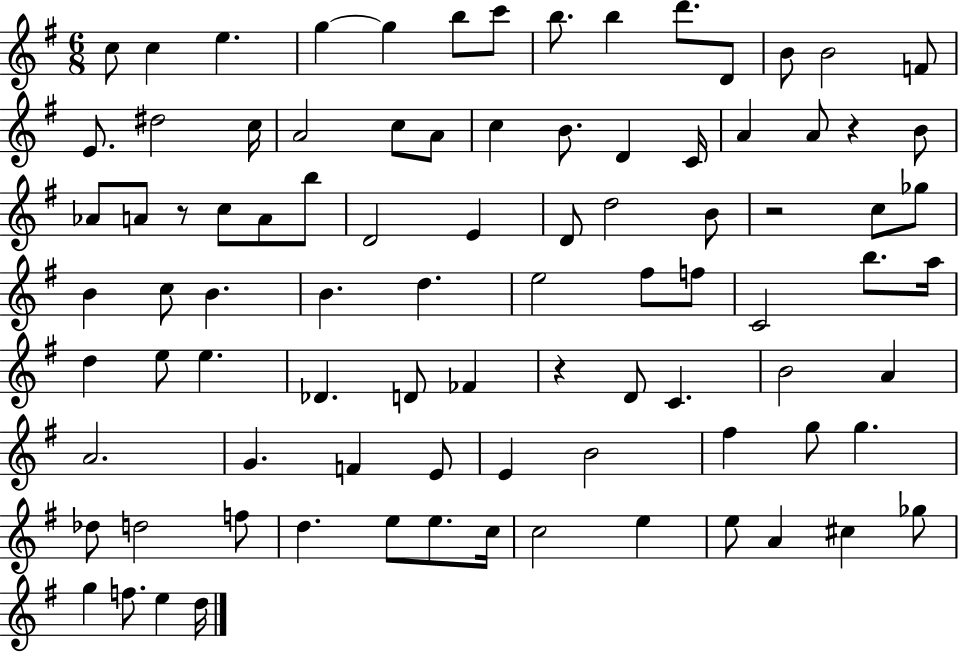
X:1
T:
M:6/8
L:1/8
K:G
c c2 e3 | g2- g2 b c' | b3/2 b2 d'3/2 D | B B4 =F |
E3/2 ^d4 c/2 | A4 c A | c2 B3/2 D2 C/2 | A2 A z2 B |
_A =A z c =A b | D4 E2 | D d4 B | z4 c _g |
B2 c B3 | B3 d3 | e4 f =f | C4 b3/2 a/2 |
d2 e e3 | _D3 =D _F2 | z2 D C3 | B4 A2 |
A6 | G3 =F2 E | E2 B4 | f2 g g3 |
_d =d4 =f | d3 e e3/2 c/2 | c4 e2 | e A2 ^c2 _g |
g2 =f3/2 e2 d/2 |]